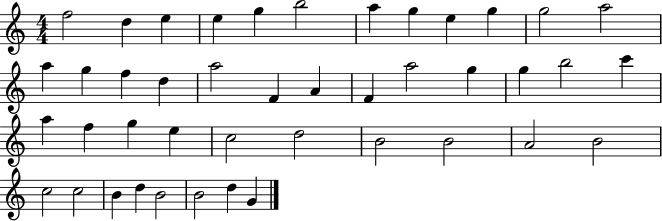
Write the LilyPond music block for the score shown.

{
  \clef treble
  \numericTimeSignature
  \time 4/4
  \key c \major
  f''2 d''4 e''4 | e''4 g''4 b''2 | a''4 g''4 e''4 g''4 | g''2 a''2 | \break a''4 g''4 f''4 d''4 | a''2 f'4 a'4 | f'4 a''2 g''4 | g''4 b''2 c'''4 | \break a''4 f''4 g''4 e''4 | c''2 d''2 | b'2 b'2 | a'2 b'2 | \break c''2 c''2 | b'4 d''4 b'2 | b'2 d''4 g'4 | \bar "|."
}